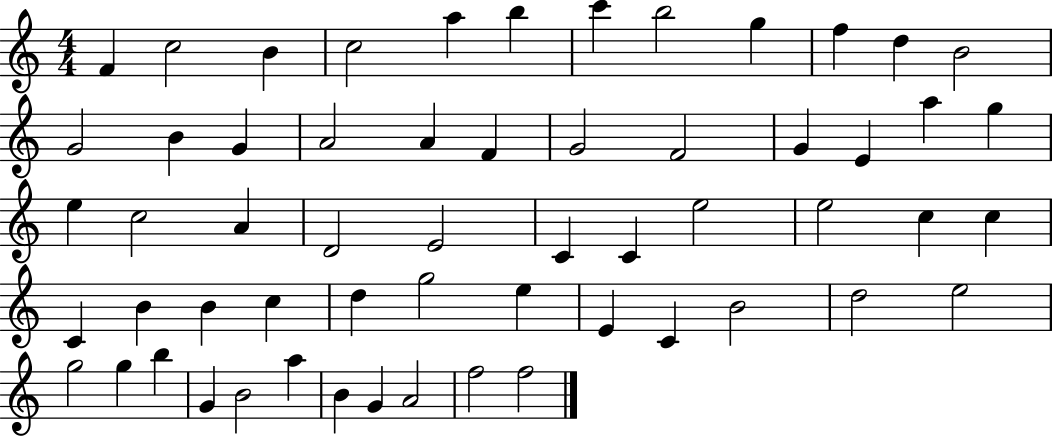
F4/q C5/h B4/q C5/h A5/q B5/q C6/q B5/h G5/q F5/q D5/q B4/h G4/h B4/q G4/q A4/h A4/q F4/q G4/h F4/h G4/q E4/q A5/q G5/q E5/q C5/h A4/q D4/h E4/h C4/q C4/q E5/h E5/h C5/q C5/q C4/q B4/q B4/q C5/q D5/q G5/h E5/q E4/q C4/q B4/h D5/h E5/h G5/h G5/q B5/q G4/q B4/h A5/q B4/q G4/q A4/h F5/h F5/h